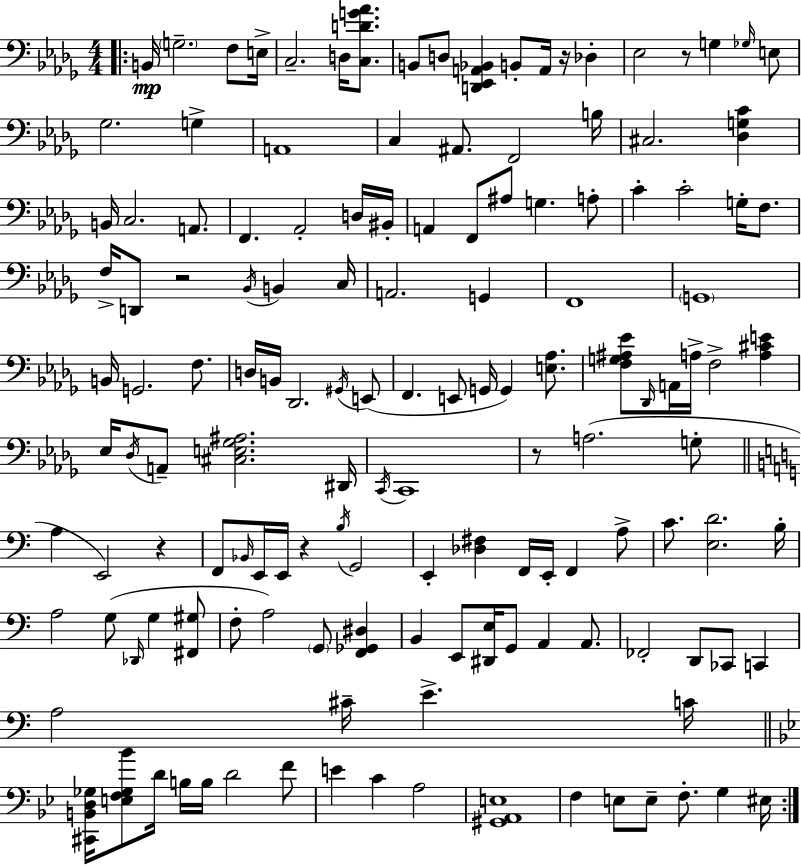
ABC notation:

X:1
T:
M:4/4
L:1/8
K:Bbm clef=bass
|: !mp!=B,,/2 !tenuto!=G,6 F, !accent!=E,/2 | !tenuto!C,6 =D,/2 [C,=D=GA]3/2 | =B,, =D, [=D,,E,,=A,,_B,,]2 .=B,, =A,,/2 z/2 ._D,2 | E,4 z =G,2 {_G,/2} =E, |
G,6 !accent!=G,2 | =A,,8 | C,2 ^A,,3/2 F,,4 =B,/2 | ^C,6 [D,=G,=C]2 |
=B,,/2 C,6 =A,,3/2 | F,,3 .A,,4 =D,/2 .^B,,/2 | =A,,2 F,, ^A, =G,3 .=A, | .C2 .C4 .=G,/2 F,3/2 |
!accent!F,/2 =D,, z4 {/B,,/2} =B,,2 C,/2 | =A,,6 =G,,2 | F,,8 | =G,,8 |
=B,,/2 =G,,6 F,3/2 | =D,/2 =B,,/2 _D,,6 {/^G,,/2} (=E,, | F,,3 =E,, =G,,/2 =G,,2) [=E,A,]3/2 | [F,=G,^A,E] {D,,/2} =A,,/2 !accent!=A,/2 !accent!F,4 [=A,^C=E]2 |
E,/2 {/D,/2} !tenuto!=A,, [^C,=E,G,^A,]6 ^D,,/2 | {/C,,/2} C,,8 | z (=A,6 .=G, ||
K:Am clef=bass
A,2 E,,4) z2 | F,, {_B,,/2} E,,/2 E,,/2 z2 {/=B,/2} G,,4 | .E,,2 [_D,^F,]2 =F,,/2 .E,,/2 =F,,2 !accent!A, | C3/2 [E,D]6 .B,/2 |
A,4 (G, {_D,,/2} G,2 [^F,,^G,] | .F, A,4) G,, [F,,_G,,^D,]2 | B,,2 E,, [^D,,E,]/2 G,, A,,2 A,,3/2 | ._F,,4 D,, _C,, =C,,2 |
A,4 !tenuto!^C/2 !accent!E3 =C/2 ||
K:Bb clef=bass
[^C,,=B,,D,_G,]/2 [=E,F,_G,_B] D/2 =B,/2 =B,/2 D4 F | =E2 C2 A,4 | [^G,,A,,=E,]8 | F,2 =E, !tenuto!=E, .F,3/2 G,2 ^E,/2 :|